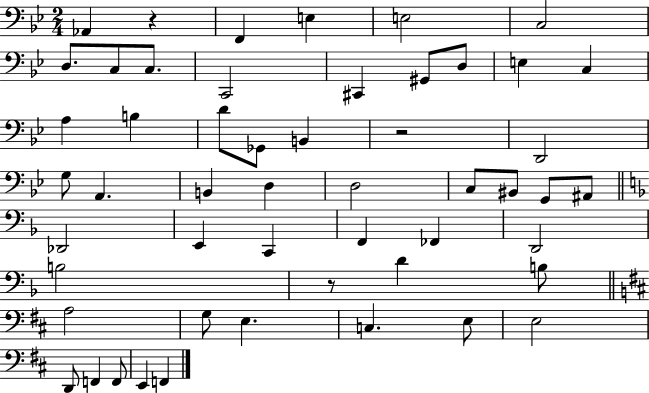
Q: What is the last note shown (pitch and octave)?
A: F2